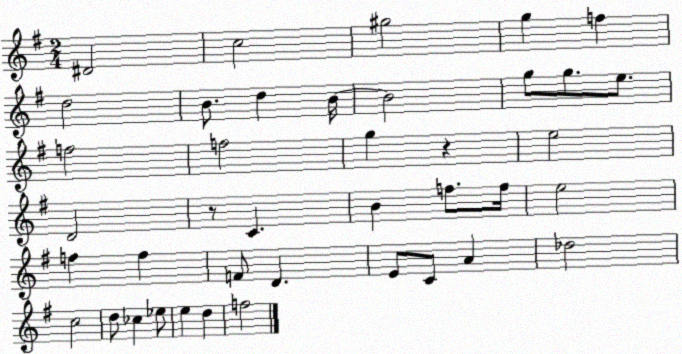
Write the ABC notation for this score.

X:1
T:
M:2/4
L:1/8
K:G
^D4 | c4 | ^g4 | g2 =f2 |
d4 | B3/2 d2 B/2- | B4 | g g3/2 e3/2 |
=f4 | =f4 | g2 z2 | e4 |
D4 | z C3 | B2 =f3/2 =f/2 | e4 |
=f2 =f2 | =F D3 | E C A2 | _d4 |
c4 | d _c2 _e | e2 d2 | =f4 |]